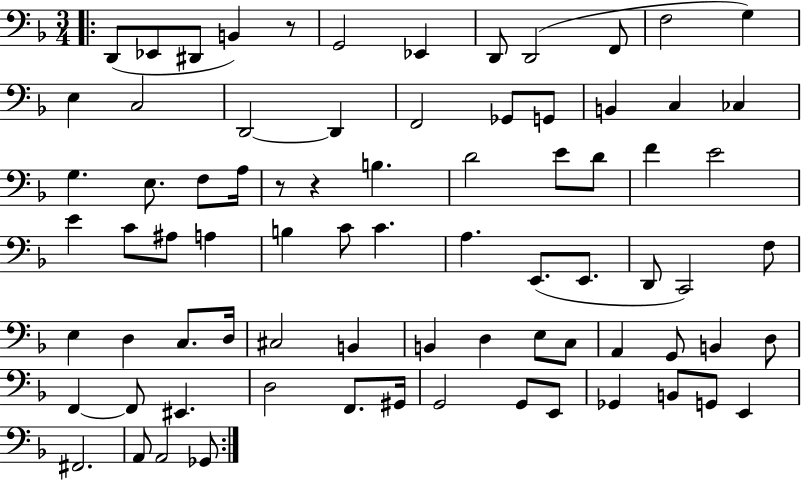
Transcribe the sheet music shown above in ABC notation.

X:1
T:
M:3/4
L:1/8
K:F clef=bass
|: (D,, _E,, ^D,, =B,,2) z | G,,4 _E,,2 | D,, (D,,4 F,, | F,4 G,2) |
E,2 C,4 | D,,4- D,,2 | F,,4 _G,, =G,, | =B,,2 C,2 _C,2 |
G,3 E,3/2 F, A,/2 | z z2 =B,3 | D4 E D | F2 E4 |
E2 C ^A, =A,2 | =B,2 C C3 | A,3 (E,,3/2 E,,3/2 | D,, C,,4) F, |
E,2 D,2 C,3/2 D,/2 | ^C,4 =B,,2 | =B,,2 D,2 E, C, | A,,2 G,, =B,,2 D, |
F,,2- F,, ^E,,3 | D,4 F,,3/2 ^G,,/2 | G,,4 G,, E,, | _G,,2 =B,, =G,, E,,2 |
^F,,6 | A,, A,,4 _G,, :|